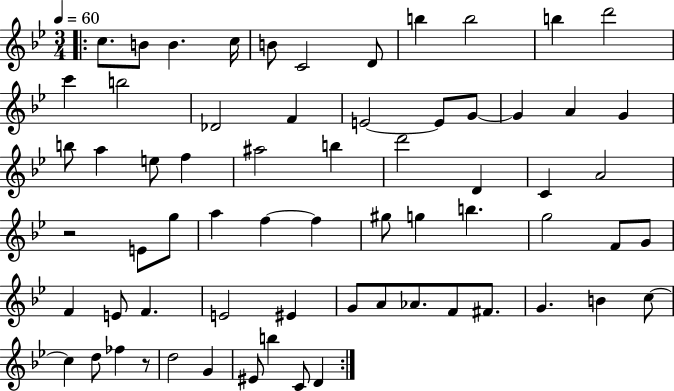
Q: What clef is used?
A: treble